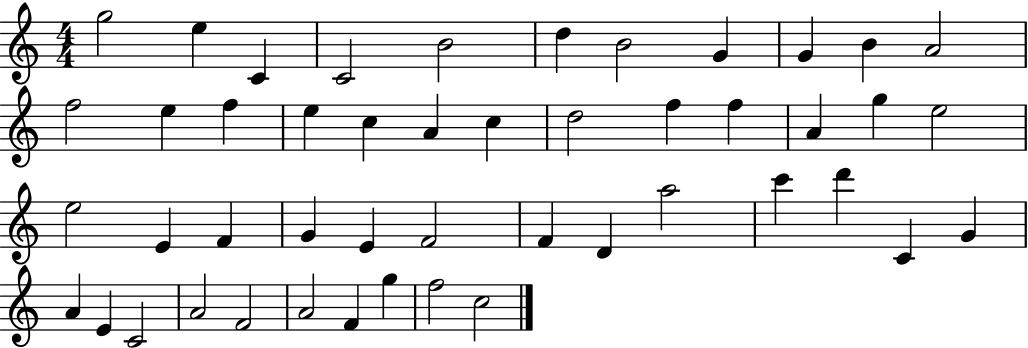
X:1
T:
M:4/4
L:1/8
K:C
g4 e2 C2 | C4 B4 | d2 B4 G2 | G2 B2 A4 |
f4 e2 f2 | e2 c2 A2 c2 | d4 f2 f2 | A2 g2 e4 |
e4 E2 F2 | G2 E2 F4 | F2 D2 a4 | c'2 d'2 C2 G2 |
A2 E2 C4 | A4 F4 | A4 F2 g2 | f4 c4 |]